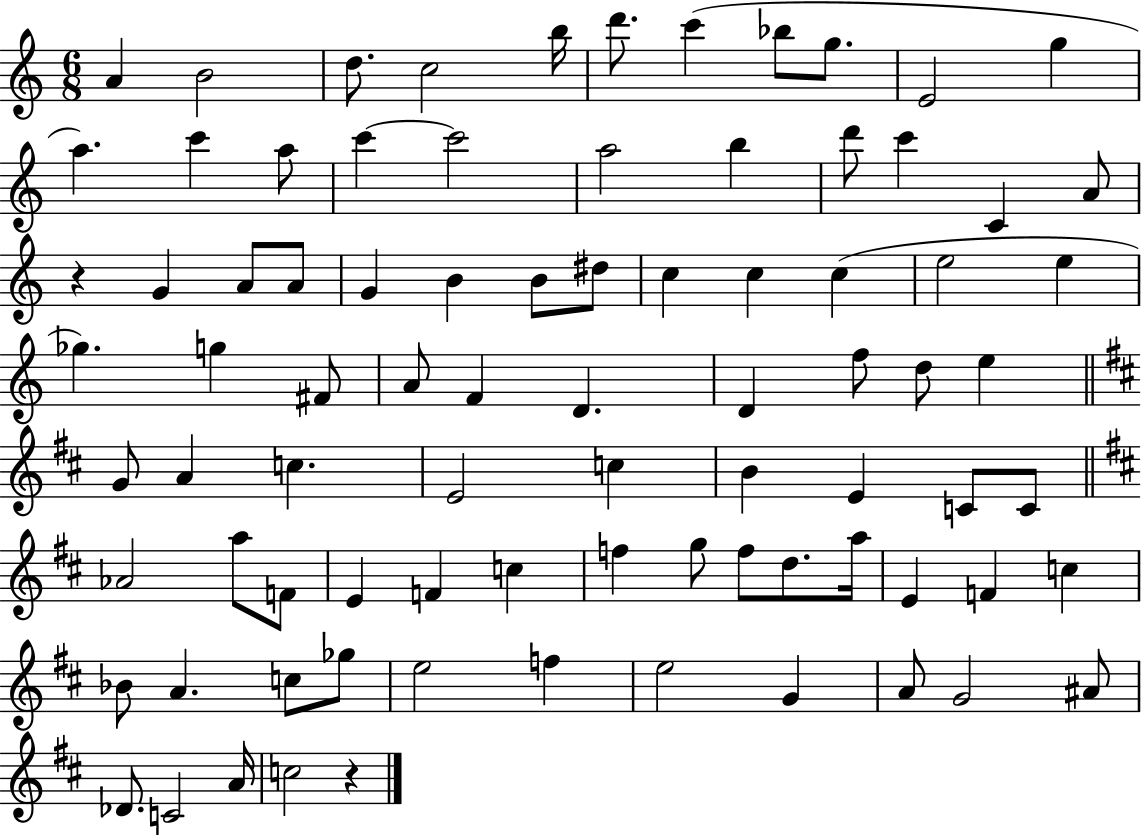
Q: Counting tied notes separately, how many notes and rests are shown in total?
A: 84